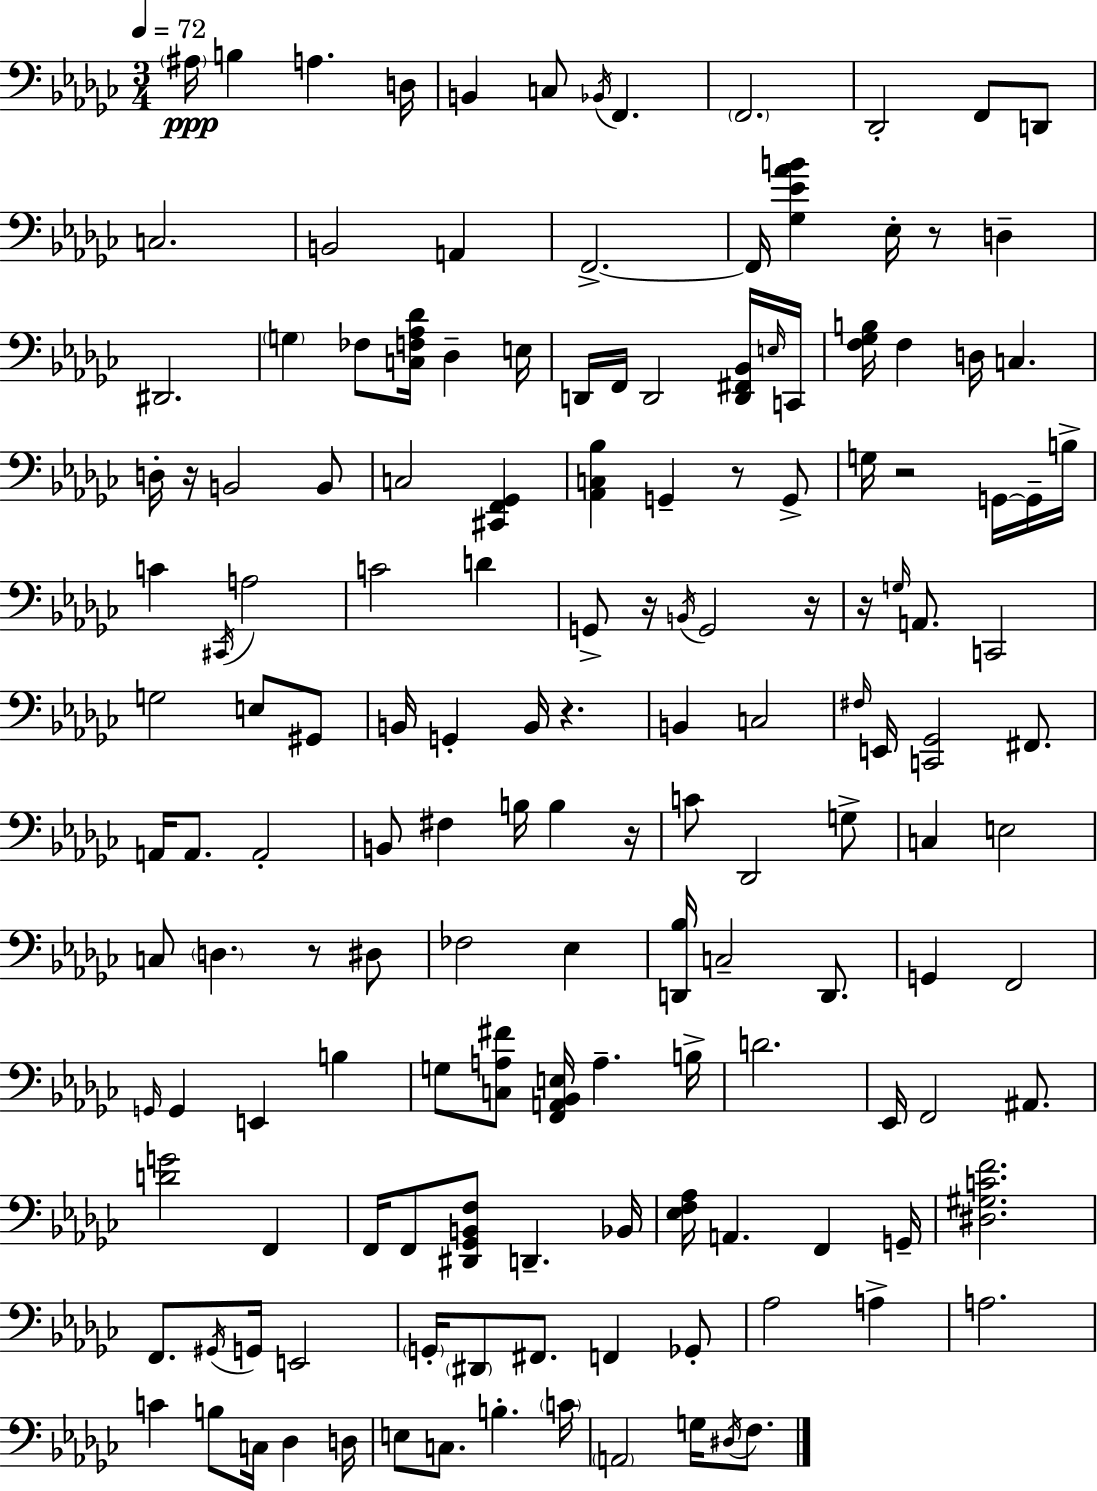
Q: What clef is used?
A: bass